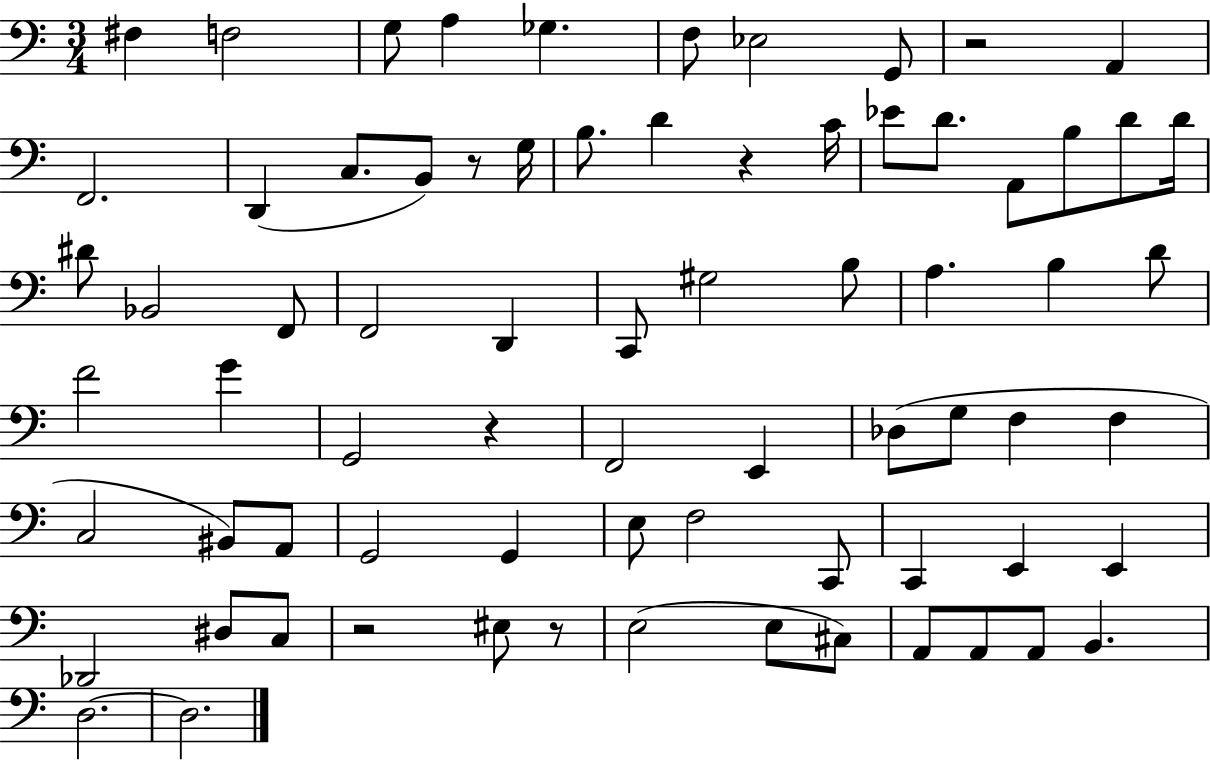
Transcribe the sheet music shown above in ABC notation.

X:1
T:
M:3/4
L:1/8
K:C clef=bass
^F,2 =F,4 | G, A,2 _G,3 | F, _E,4 G,, | z4 A,,2 |
F,,6 | (D,,2 C,3/2 B,,) z G,/2 | B,3/2 D2 z2 C/2 | _E D3/2 A,, B, D D/2 |
^D _B,,4 F,, | F,,4 D,,2 | C,, ^G,4 B, | A,3 B,2 D |
F4 G2 | G,,4 z2 | F,,4 E,,2 | (_D, G, F,2 F,2 |
C,4 ^B,,) A,, | G,,4 G,,2 | E, F,4 C,, | C,,2 E,,2 E,,2 |
_D,,4 ^D, C, | z4 ^E, z | (E,4 E, ^C,) | A,, A,, A,, B,,3 |
D,6- | D,6 |]